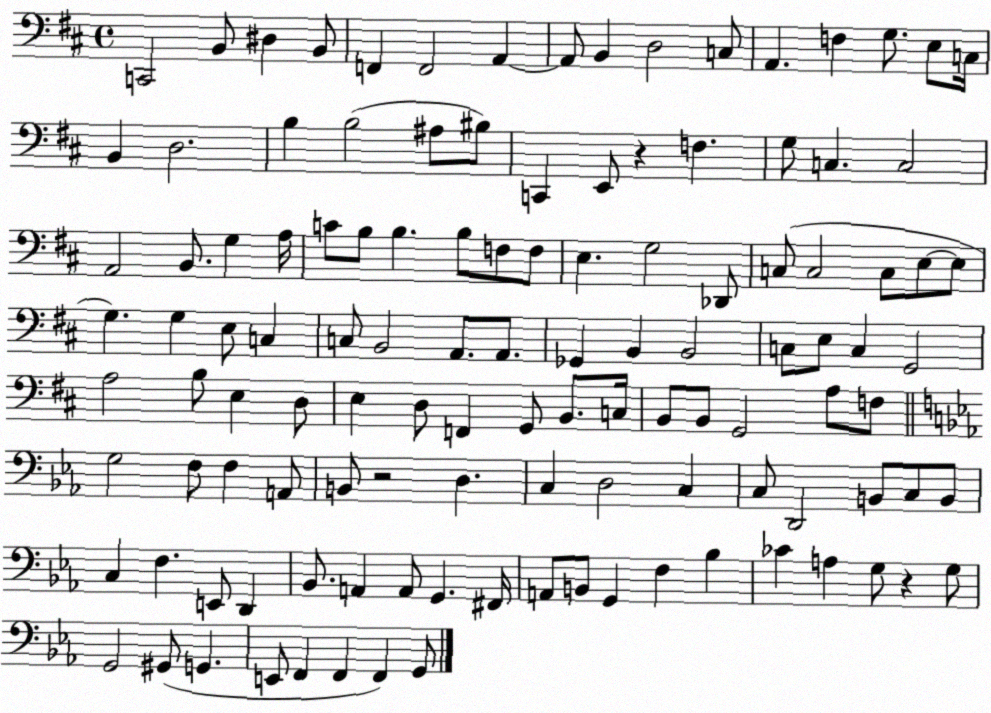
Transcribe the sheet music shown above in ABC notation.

X:1
T:
M:C
L:1/8
K:D clef=bass
=C,,4 B,, ^D,2 B,, | =F,,2 =F,,4 A,,2- | A,, B,,2 D,4 =C, | A,,3 =F,2 G,3/2 E, =C,/2 |
B,,2 D,6 | B,2 (B,4 ^A, ^B,) | =C,,2 E,, z2 =F,3 | G, =C,3 =C,4 |
A,,4 B,,3/2 G,2 A,/2 | =C B, B,3 B, =F, =F, | E,3 G,4 _D,, | (=C, =C,4 =C, E,- E, |
G,3) G,2 E, =C,2 | =C, B,,4 A,,3/2 A,,3/2 | _G,,2 B,,2 B,,4 | =C, E, =C,2 G,,4 |
A,4 B, E,2 D, | E,2 D, =F,,2 G,, B,,3/2 =C,/2 | B,, B,, G,,4 A, =F, ||
K:Eb clef=bass
G,4 F, F,2 =A,, | =B,, z4 D,3 | C,2 D,4 C,2 | C, D,,4 =B,, C, =B,, |
C,2 F,3 =E,, D,,2 | B,,3/2 =A,,2 =A,, G,,3 ^F,,/2 | =A,, =B,, G,,2 F,2 _B,2 | _C2 =A,2 G, z2 G, |
G,,4 (^G,, =G,,3 | =E,, F,,2 F,,2 F,,2) G,, |]